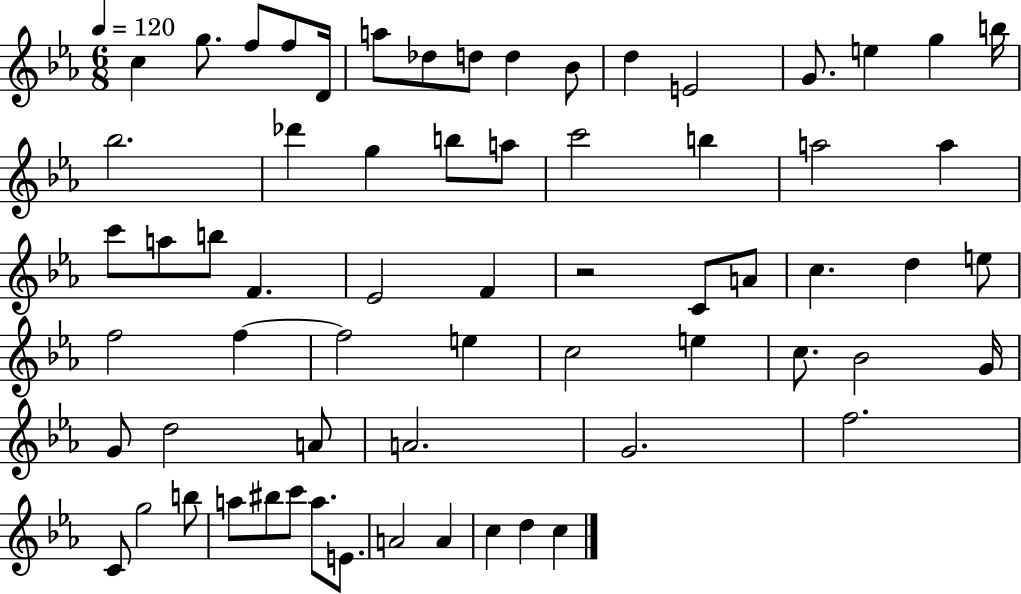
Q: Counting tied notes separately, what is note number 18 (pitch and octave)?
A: Db6